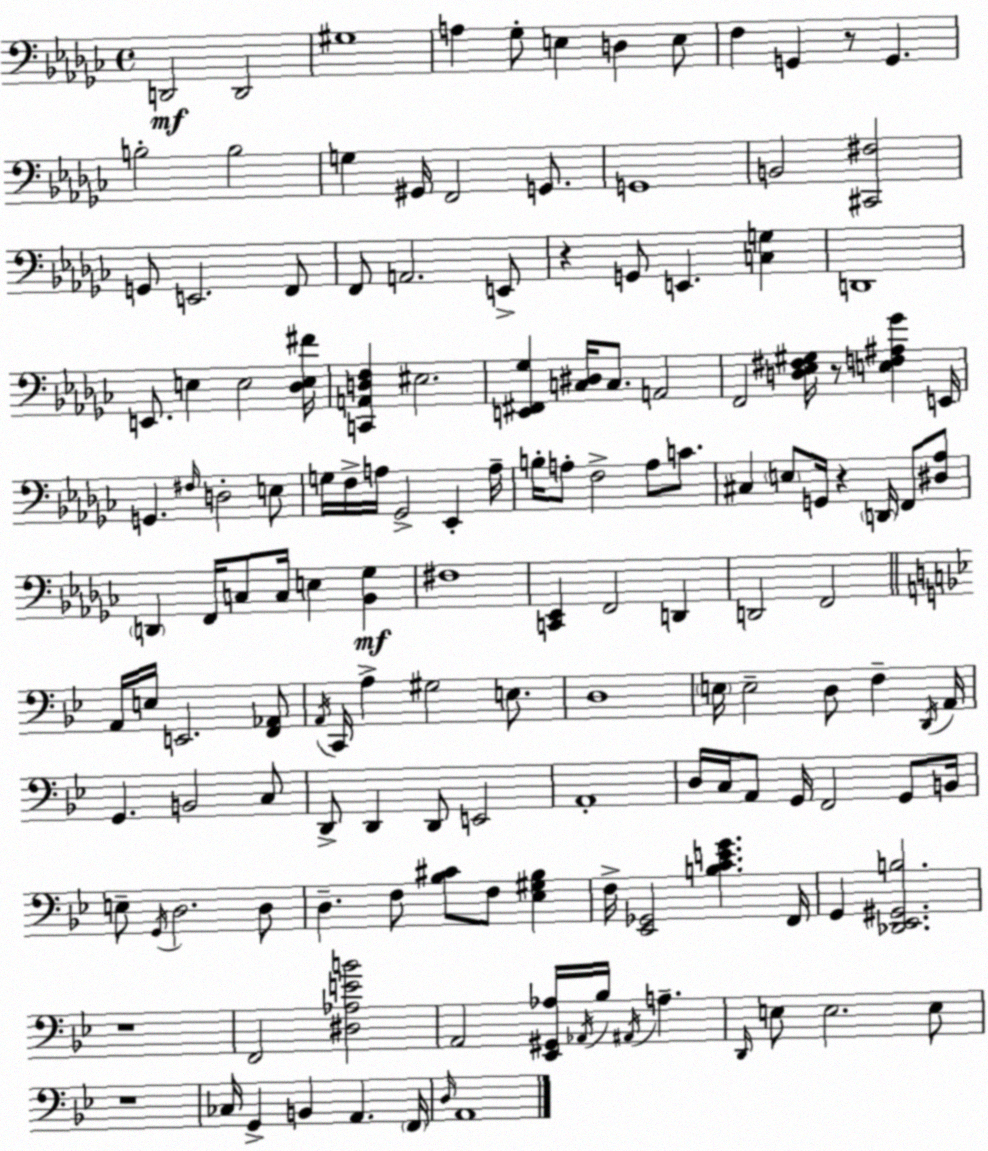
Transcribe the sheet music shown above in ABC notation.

X:1
T:
M:C
L:1/8
K:Ebm clef=bass
!mf!=D,,4 =D,,4 | ^G,8 | =A,2 .G, =E,2 =D,2 =E, | F,2 =G,,2 z =G,,3 |
.=B,4 =B,4 | =G,2 ^G,,/2 F,,4 =G,,3/2 | =G,,8 | =B,,4 [^C,,^F,]4 |
=G,, =E,,6 F,, | F,, =A,,6 !accent!=E,, | z2 =G,, =E,,3 [=C,=G,]2 | =D,,8 |
=E,,3/2 =E,2 =E,4 [D,=E,^F]/2 | [=C,,=A,,=D,F,]2 ^E,6 | [=E,,^F,,G,]2 [=C,^D,]/2 =C,3/2 =A,,4 | F,,4 [=D,E,^F,^G,]/2 z [=E,=F,^A,_G]2 =E,,/2 |
=G,,3 {^F,/2} .=D,4 =E, | =G,/2 !accent!F,/2 =A,/2 !accent!_G,,4 .E,,2 !tenuto!=A,/2 | .=B,/2 .=A, !accent!F,4 =A, =C3/2 | ^C,2 =E, =G,,/2 z2 =D,,/2 F,, [^D,A,] |
=D,,2 F,,/2 =C, =C,/2 =E,2 !mf![B,,G,]2 | ^F,8 | [=C,,E,,]2 F,,4 =D,,2 | =D,,4 F,,4 ||
K:Bb clef=bass
A,,/2 =E,/2 =E,,6 [F,,_A,,] | {/A,,/2} C,,/2 !accent!A,2 ^G,4 =E,3/2 | D,8 | =E,/2 !tenuto!=E,4 D, !tenuto!F,2 {/D,,/2} A,,/2 |
G,,3 =B,,4 C, | !accent!D,, D,,2 D,, =E,,4 | .A,,8 | D,/2 C,/2 A,, G,,/2 F,,4 G,, =B,,/2 |
!tenuto!=E, {/G,,/2} D,6 D, | !tenuto!D,3 F, [B,^C] F, [E,^G,B,]2 | !accent!F,/2 [E,,_G,,]4 [=B,C=E=G]3 F,,/2 | G,,2 [_D,,E,,^G,,=B,]6 |
z8 | F,,4 [^D,_A,=E=B]4 | A,,4 [E,,^G,,_A,]/2 {/_A,,/2} B,/2 {/^A,,/2} !tenuto!=A,3 | {D,,/2} =E, =E,6 =E, |
z8 | _C,/2 !accent!G,,2 =B,,2 A,,3 F,,/2 | {D,/2} A,,8 |]